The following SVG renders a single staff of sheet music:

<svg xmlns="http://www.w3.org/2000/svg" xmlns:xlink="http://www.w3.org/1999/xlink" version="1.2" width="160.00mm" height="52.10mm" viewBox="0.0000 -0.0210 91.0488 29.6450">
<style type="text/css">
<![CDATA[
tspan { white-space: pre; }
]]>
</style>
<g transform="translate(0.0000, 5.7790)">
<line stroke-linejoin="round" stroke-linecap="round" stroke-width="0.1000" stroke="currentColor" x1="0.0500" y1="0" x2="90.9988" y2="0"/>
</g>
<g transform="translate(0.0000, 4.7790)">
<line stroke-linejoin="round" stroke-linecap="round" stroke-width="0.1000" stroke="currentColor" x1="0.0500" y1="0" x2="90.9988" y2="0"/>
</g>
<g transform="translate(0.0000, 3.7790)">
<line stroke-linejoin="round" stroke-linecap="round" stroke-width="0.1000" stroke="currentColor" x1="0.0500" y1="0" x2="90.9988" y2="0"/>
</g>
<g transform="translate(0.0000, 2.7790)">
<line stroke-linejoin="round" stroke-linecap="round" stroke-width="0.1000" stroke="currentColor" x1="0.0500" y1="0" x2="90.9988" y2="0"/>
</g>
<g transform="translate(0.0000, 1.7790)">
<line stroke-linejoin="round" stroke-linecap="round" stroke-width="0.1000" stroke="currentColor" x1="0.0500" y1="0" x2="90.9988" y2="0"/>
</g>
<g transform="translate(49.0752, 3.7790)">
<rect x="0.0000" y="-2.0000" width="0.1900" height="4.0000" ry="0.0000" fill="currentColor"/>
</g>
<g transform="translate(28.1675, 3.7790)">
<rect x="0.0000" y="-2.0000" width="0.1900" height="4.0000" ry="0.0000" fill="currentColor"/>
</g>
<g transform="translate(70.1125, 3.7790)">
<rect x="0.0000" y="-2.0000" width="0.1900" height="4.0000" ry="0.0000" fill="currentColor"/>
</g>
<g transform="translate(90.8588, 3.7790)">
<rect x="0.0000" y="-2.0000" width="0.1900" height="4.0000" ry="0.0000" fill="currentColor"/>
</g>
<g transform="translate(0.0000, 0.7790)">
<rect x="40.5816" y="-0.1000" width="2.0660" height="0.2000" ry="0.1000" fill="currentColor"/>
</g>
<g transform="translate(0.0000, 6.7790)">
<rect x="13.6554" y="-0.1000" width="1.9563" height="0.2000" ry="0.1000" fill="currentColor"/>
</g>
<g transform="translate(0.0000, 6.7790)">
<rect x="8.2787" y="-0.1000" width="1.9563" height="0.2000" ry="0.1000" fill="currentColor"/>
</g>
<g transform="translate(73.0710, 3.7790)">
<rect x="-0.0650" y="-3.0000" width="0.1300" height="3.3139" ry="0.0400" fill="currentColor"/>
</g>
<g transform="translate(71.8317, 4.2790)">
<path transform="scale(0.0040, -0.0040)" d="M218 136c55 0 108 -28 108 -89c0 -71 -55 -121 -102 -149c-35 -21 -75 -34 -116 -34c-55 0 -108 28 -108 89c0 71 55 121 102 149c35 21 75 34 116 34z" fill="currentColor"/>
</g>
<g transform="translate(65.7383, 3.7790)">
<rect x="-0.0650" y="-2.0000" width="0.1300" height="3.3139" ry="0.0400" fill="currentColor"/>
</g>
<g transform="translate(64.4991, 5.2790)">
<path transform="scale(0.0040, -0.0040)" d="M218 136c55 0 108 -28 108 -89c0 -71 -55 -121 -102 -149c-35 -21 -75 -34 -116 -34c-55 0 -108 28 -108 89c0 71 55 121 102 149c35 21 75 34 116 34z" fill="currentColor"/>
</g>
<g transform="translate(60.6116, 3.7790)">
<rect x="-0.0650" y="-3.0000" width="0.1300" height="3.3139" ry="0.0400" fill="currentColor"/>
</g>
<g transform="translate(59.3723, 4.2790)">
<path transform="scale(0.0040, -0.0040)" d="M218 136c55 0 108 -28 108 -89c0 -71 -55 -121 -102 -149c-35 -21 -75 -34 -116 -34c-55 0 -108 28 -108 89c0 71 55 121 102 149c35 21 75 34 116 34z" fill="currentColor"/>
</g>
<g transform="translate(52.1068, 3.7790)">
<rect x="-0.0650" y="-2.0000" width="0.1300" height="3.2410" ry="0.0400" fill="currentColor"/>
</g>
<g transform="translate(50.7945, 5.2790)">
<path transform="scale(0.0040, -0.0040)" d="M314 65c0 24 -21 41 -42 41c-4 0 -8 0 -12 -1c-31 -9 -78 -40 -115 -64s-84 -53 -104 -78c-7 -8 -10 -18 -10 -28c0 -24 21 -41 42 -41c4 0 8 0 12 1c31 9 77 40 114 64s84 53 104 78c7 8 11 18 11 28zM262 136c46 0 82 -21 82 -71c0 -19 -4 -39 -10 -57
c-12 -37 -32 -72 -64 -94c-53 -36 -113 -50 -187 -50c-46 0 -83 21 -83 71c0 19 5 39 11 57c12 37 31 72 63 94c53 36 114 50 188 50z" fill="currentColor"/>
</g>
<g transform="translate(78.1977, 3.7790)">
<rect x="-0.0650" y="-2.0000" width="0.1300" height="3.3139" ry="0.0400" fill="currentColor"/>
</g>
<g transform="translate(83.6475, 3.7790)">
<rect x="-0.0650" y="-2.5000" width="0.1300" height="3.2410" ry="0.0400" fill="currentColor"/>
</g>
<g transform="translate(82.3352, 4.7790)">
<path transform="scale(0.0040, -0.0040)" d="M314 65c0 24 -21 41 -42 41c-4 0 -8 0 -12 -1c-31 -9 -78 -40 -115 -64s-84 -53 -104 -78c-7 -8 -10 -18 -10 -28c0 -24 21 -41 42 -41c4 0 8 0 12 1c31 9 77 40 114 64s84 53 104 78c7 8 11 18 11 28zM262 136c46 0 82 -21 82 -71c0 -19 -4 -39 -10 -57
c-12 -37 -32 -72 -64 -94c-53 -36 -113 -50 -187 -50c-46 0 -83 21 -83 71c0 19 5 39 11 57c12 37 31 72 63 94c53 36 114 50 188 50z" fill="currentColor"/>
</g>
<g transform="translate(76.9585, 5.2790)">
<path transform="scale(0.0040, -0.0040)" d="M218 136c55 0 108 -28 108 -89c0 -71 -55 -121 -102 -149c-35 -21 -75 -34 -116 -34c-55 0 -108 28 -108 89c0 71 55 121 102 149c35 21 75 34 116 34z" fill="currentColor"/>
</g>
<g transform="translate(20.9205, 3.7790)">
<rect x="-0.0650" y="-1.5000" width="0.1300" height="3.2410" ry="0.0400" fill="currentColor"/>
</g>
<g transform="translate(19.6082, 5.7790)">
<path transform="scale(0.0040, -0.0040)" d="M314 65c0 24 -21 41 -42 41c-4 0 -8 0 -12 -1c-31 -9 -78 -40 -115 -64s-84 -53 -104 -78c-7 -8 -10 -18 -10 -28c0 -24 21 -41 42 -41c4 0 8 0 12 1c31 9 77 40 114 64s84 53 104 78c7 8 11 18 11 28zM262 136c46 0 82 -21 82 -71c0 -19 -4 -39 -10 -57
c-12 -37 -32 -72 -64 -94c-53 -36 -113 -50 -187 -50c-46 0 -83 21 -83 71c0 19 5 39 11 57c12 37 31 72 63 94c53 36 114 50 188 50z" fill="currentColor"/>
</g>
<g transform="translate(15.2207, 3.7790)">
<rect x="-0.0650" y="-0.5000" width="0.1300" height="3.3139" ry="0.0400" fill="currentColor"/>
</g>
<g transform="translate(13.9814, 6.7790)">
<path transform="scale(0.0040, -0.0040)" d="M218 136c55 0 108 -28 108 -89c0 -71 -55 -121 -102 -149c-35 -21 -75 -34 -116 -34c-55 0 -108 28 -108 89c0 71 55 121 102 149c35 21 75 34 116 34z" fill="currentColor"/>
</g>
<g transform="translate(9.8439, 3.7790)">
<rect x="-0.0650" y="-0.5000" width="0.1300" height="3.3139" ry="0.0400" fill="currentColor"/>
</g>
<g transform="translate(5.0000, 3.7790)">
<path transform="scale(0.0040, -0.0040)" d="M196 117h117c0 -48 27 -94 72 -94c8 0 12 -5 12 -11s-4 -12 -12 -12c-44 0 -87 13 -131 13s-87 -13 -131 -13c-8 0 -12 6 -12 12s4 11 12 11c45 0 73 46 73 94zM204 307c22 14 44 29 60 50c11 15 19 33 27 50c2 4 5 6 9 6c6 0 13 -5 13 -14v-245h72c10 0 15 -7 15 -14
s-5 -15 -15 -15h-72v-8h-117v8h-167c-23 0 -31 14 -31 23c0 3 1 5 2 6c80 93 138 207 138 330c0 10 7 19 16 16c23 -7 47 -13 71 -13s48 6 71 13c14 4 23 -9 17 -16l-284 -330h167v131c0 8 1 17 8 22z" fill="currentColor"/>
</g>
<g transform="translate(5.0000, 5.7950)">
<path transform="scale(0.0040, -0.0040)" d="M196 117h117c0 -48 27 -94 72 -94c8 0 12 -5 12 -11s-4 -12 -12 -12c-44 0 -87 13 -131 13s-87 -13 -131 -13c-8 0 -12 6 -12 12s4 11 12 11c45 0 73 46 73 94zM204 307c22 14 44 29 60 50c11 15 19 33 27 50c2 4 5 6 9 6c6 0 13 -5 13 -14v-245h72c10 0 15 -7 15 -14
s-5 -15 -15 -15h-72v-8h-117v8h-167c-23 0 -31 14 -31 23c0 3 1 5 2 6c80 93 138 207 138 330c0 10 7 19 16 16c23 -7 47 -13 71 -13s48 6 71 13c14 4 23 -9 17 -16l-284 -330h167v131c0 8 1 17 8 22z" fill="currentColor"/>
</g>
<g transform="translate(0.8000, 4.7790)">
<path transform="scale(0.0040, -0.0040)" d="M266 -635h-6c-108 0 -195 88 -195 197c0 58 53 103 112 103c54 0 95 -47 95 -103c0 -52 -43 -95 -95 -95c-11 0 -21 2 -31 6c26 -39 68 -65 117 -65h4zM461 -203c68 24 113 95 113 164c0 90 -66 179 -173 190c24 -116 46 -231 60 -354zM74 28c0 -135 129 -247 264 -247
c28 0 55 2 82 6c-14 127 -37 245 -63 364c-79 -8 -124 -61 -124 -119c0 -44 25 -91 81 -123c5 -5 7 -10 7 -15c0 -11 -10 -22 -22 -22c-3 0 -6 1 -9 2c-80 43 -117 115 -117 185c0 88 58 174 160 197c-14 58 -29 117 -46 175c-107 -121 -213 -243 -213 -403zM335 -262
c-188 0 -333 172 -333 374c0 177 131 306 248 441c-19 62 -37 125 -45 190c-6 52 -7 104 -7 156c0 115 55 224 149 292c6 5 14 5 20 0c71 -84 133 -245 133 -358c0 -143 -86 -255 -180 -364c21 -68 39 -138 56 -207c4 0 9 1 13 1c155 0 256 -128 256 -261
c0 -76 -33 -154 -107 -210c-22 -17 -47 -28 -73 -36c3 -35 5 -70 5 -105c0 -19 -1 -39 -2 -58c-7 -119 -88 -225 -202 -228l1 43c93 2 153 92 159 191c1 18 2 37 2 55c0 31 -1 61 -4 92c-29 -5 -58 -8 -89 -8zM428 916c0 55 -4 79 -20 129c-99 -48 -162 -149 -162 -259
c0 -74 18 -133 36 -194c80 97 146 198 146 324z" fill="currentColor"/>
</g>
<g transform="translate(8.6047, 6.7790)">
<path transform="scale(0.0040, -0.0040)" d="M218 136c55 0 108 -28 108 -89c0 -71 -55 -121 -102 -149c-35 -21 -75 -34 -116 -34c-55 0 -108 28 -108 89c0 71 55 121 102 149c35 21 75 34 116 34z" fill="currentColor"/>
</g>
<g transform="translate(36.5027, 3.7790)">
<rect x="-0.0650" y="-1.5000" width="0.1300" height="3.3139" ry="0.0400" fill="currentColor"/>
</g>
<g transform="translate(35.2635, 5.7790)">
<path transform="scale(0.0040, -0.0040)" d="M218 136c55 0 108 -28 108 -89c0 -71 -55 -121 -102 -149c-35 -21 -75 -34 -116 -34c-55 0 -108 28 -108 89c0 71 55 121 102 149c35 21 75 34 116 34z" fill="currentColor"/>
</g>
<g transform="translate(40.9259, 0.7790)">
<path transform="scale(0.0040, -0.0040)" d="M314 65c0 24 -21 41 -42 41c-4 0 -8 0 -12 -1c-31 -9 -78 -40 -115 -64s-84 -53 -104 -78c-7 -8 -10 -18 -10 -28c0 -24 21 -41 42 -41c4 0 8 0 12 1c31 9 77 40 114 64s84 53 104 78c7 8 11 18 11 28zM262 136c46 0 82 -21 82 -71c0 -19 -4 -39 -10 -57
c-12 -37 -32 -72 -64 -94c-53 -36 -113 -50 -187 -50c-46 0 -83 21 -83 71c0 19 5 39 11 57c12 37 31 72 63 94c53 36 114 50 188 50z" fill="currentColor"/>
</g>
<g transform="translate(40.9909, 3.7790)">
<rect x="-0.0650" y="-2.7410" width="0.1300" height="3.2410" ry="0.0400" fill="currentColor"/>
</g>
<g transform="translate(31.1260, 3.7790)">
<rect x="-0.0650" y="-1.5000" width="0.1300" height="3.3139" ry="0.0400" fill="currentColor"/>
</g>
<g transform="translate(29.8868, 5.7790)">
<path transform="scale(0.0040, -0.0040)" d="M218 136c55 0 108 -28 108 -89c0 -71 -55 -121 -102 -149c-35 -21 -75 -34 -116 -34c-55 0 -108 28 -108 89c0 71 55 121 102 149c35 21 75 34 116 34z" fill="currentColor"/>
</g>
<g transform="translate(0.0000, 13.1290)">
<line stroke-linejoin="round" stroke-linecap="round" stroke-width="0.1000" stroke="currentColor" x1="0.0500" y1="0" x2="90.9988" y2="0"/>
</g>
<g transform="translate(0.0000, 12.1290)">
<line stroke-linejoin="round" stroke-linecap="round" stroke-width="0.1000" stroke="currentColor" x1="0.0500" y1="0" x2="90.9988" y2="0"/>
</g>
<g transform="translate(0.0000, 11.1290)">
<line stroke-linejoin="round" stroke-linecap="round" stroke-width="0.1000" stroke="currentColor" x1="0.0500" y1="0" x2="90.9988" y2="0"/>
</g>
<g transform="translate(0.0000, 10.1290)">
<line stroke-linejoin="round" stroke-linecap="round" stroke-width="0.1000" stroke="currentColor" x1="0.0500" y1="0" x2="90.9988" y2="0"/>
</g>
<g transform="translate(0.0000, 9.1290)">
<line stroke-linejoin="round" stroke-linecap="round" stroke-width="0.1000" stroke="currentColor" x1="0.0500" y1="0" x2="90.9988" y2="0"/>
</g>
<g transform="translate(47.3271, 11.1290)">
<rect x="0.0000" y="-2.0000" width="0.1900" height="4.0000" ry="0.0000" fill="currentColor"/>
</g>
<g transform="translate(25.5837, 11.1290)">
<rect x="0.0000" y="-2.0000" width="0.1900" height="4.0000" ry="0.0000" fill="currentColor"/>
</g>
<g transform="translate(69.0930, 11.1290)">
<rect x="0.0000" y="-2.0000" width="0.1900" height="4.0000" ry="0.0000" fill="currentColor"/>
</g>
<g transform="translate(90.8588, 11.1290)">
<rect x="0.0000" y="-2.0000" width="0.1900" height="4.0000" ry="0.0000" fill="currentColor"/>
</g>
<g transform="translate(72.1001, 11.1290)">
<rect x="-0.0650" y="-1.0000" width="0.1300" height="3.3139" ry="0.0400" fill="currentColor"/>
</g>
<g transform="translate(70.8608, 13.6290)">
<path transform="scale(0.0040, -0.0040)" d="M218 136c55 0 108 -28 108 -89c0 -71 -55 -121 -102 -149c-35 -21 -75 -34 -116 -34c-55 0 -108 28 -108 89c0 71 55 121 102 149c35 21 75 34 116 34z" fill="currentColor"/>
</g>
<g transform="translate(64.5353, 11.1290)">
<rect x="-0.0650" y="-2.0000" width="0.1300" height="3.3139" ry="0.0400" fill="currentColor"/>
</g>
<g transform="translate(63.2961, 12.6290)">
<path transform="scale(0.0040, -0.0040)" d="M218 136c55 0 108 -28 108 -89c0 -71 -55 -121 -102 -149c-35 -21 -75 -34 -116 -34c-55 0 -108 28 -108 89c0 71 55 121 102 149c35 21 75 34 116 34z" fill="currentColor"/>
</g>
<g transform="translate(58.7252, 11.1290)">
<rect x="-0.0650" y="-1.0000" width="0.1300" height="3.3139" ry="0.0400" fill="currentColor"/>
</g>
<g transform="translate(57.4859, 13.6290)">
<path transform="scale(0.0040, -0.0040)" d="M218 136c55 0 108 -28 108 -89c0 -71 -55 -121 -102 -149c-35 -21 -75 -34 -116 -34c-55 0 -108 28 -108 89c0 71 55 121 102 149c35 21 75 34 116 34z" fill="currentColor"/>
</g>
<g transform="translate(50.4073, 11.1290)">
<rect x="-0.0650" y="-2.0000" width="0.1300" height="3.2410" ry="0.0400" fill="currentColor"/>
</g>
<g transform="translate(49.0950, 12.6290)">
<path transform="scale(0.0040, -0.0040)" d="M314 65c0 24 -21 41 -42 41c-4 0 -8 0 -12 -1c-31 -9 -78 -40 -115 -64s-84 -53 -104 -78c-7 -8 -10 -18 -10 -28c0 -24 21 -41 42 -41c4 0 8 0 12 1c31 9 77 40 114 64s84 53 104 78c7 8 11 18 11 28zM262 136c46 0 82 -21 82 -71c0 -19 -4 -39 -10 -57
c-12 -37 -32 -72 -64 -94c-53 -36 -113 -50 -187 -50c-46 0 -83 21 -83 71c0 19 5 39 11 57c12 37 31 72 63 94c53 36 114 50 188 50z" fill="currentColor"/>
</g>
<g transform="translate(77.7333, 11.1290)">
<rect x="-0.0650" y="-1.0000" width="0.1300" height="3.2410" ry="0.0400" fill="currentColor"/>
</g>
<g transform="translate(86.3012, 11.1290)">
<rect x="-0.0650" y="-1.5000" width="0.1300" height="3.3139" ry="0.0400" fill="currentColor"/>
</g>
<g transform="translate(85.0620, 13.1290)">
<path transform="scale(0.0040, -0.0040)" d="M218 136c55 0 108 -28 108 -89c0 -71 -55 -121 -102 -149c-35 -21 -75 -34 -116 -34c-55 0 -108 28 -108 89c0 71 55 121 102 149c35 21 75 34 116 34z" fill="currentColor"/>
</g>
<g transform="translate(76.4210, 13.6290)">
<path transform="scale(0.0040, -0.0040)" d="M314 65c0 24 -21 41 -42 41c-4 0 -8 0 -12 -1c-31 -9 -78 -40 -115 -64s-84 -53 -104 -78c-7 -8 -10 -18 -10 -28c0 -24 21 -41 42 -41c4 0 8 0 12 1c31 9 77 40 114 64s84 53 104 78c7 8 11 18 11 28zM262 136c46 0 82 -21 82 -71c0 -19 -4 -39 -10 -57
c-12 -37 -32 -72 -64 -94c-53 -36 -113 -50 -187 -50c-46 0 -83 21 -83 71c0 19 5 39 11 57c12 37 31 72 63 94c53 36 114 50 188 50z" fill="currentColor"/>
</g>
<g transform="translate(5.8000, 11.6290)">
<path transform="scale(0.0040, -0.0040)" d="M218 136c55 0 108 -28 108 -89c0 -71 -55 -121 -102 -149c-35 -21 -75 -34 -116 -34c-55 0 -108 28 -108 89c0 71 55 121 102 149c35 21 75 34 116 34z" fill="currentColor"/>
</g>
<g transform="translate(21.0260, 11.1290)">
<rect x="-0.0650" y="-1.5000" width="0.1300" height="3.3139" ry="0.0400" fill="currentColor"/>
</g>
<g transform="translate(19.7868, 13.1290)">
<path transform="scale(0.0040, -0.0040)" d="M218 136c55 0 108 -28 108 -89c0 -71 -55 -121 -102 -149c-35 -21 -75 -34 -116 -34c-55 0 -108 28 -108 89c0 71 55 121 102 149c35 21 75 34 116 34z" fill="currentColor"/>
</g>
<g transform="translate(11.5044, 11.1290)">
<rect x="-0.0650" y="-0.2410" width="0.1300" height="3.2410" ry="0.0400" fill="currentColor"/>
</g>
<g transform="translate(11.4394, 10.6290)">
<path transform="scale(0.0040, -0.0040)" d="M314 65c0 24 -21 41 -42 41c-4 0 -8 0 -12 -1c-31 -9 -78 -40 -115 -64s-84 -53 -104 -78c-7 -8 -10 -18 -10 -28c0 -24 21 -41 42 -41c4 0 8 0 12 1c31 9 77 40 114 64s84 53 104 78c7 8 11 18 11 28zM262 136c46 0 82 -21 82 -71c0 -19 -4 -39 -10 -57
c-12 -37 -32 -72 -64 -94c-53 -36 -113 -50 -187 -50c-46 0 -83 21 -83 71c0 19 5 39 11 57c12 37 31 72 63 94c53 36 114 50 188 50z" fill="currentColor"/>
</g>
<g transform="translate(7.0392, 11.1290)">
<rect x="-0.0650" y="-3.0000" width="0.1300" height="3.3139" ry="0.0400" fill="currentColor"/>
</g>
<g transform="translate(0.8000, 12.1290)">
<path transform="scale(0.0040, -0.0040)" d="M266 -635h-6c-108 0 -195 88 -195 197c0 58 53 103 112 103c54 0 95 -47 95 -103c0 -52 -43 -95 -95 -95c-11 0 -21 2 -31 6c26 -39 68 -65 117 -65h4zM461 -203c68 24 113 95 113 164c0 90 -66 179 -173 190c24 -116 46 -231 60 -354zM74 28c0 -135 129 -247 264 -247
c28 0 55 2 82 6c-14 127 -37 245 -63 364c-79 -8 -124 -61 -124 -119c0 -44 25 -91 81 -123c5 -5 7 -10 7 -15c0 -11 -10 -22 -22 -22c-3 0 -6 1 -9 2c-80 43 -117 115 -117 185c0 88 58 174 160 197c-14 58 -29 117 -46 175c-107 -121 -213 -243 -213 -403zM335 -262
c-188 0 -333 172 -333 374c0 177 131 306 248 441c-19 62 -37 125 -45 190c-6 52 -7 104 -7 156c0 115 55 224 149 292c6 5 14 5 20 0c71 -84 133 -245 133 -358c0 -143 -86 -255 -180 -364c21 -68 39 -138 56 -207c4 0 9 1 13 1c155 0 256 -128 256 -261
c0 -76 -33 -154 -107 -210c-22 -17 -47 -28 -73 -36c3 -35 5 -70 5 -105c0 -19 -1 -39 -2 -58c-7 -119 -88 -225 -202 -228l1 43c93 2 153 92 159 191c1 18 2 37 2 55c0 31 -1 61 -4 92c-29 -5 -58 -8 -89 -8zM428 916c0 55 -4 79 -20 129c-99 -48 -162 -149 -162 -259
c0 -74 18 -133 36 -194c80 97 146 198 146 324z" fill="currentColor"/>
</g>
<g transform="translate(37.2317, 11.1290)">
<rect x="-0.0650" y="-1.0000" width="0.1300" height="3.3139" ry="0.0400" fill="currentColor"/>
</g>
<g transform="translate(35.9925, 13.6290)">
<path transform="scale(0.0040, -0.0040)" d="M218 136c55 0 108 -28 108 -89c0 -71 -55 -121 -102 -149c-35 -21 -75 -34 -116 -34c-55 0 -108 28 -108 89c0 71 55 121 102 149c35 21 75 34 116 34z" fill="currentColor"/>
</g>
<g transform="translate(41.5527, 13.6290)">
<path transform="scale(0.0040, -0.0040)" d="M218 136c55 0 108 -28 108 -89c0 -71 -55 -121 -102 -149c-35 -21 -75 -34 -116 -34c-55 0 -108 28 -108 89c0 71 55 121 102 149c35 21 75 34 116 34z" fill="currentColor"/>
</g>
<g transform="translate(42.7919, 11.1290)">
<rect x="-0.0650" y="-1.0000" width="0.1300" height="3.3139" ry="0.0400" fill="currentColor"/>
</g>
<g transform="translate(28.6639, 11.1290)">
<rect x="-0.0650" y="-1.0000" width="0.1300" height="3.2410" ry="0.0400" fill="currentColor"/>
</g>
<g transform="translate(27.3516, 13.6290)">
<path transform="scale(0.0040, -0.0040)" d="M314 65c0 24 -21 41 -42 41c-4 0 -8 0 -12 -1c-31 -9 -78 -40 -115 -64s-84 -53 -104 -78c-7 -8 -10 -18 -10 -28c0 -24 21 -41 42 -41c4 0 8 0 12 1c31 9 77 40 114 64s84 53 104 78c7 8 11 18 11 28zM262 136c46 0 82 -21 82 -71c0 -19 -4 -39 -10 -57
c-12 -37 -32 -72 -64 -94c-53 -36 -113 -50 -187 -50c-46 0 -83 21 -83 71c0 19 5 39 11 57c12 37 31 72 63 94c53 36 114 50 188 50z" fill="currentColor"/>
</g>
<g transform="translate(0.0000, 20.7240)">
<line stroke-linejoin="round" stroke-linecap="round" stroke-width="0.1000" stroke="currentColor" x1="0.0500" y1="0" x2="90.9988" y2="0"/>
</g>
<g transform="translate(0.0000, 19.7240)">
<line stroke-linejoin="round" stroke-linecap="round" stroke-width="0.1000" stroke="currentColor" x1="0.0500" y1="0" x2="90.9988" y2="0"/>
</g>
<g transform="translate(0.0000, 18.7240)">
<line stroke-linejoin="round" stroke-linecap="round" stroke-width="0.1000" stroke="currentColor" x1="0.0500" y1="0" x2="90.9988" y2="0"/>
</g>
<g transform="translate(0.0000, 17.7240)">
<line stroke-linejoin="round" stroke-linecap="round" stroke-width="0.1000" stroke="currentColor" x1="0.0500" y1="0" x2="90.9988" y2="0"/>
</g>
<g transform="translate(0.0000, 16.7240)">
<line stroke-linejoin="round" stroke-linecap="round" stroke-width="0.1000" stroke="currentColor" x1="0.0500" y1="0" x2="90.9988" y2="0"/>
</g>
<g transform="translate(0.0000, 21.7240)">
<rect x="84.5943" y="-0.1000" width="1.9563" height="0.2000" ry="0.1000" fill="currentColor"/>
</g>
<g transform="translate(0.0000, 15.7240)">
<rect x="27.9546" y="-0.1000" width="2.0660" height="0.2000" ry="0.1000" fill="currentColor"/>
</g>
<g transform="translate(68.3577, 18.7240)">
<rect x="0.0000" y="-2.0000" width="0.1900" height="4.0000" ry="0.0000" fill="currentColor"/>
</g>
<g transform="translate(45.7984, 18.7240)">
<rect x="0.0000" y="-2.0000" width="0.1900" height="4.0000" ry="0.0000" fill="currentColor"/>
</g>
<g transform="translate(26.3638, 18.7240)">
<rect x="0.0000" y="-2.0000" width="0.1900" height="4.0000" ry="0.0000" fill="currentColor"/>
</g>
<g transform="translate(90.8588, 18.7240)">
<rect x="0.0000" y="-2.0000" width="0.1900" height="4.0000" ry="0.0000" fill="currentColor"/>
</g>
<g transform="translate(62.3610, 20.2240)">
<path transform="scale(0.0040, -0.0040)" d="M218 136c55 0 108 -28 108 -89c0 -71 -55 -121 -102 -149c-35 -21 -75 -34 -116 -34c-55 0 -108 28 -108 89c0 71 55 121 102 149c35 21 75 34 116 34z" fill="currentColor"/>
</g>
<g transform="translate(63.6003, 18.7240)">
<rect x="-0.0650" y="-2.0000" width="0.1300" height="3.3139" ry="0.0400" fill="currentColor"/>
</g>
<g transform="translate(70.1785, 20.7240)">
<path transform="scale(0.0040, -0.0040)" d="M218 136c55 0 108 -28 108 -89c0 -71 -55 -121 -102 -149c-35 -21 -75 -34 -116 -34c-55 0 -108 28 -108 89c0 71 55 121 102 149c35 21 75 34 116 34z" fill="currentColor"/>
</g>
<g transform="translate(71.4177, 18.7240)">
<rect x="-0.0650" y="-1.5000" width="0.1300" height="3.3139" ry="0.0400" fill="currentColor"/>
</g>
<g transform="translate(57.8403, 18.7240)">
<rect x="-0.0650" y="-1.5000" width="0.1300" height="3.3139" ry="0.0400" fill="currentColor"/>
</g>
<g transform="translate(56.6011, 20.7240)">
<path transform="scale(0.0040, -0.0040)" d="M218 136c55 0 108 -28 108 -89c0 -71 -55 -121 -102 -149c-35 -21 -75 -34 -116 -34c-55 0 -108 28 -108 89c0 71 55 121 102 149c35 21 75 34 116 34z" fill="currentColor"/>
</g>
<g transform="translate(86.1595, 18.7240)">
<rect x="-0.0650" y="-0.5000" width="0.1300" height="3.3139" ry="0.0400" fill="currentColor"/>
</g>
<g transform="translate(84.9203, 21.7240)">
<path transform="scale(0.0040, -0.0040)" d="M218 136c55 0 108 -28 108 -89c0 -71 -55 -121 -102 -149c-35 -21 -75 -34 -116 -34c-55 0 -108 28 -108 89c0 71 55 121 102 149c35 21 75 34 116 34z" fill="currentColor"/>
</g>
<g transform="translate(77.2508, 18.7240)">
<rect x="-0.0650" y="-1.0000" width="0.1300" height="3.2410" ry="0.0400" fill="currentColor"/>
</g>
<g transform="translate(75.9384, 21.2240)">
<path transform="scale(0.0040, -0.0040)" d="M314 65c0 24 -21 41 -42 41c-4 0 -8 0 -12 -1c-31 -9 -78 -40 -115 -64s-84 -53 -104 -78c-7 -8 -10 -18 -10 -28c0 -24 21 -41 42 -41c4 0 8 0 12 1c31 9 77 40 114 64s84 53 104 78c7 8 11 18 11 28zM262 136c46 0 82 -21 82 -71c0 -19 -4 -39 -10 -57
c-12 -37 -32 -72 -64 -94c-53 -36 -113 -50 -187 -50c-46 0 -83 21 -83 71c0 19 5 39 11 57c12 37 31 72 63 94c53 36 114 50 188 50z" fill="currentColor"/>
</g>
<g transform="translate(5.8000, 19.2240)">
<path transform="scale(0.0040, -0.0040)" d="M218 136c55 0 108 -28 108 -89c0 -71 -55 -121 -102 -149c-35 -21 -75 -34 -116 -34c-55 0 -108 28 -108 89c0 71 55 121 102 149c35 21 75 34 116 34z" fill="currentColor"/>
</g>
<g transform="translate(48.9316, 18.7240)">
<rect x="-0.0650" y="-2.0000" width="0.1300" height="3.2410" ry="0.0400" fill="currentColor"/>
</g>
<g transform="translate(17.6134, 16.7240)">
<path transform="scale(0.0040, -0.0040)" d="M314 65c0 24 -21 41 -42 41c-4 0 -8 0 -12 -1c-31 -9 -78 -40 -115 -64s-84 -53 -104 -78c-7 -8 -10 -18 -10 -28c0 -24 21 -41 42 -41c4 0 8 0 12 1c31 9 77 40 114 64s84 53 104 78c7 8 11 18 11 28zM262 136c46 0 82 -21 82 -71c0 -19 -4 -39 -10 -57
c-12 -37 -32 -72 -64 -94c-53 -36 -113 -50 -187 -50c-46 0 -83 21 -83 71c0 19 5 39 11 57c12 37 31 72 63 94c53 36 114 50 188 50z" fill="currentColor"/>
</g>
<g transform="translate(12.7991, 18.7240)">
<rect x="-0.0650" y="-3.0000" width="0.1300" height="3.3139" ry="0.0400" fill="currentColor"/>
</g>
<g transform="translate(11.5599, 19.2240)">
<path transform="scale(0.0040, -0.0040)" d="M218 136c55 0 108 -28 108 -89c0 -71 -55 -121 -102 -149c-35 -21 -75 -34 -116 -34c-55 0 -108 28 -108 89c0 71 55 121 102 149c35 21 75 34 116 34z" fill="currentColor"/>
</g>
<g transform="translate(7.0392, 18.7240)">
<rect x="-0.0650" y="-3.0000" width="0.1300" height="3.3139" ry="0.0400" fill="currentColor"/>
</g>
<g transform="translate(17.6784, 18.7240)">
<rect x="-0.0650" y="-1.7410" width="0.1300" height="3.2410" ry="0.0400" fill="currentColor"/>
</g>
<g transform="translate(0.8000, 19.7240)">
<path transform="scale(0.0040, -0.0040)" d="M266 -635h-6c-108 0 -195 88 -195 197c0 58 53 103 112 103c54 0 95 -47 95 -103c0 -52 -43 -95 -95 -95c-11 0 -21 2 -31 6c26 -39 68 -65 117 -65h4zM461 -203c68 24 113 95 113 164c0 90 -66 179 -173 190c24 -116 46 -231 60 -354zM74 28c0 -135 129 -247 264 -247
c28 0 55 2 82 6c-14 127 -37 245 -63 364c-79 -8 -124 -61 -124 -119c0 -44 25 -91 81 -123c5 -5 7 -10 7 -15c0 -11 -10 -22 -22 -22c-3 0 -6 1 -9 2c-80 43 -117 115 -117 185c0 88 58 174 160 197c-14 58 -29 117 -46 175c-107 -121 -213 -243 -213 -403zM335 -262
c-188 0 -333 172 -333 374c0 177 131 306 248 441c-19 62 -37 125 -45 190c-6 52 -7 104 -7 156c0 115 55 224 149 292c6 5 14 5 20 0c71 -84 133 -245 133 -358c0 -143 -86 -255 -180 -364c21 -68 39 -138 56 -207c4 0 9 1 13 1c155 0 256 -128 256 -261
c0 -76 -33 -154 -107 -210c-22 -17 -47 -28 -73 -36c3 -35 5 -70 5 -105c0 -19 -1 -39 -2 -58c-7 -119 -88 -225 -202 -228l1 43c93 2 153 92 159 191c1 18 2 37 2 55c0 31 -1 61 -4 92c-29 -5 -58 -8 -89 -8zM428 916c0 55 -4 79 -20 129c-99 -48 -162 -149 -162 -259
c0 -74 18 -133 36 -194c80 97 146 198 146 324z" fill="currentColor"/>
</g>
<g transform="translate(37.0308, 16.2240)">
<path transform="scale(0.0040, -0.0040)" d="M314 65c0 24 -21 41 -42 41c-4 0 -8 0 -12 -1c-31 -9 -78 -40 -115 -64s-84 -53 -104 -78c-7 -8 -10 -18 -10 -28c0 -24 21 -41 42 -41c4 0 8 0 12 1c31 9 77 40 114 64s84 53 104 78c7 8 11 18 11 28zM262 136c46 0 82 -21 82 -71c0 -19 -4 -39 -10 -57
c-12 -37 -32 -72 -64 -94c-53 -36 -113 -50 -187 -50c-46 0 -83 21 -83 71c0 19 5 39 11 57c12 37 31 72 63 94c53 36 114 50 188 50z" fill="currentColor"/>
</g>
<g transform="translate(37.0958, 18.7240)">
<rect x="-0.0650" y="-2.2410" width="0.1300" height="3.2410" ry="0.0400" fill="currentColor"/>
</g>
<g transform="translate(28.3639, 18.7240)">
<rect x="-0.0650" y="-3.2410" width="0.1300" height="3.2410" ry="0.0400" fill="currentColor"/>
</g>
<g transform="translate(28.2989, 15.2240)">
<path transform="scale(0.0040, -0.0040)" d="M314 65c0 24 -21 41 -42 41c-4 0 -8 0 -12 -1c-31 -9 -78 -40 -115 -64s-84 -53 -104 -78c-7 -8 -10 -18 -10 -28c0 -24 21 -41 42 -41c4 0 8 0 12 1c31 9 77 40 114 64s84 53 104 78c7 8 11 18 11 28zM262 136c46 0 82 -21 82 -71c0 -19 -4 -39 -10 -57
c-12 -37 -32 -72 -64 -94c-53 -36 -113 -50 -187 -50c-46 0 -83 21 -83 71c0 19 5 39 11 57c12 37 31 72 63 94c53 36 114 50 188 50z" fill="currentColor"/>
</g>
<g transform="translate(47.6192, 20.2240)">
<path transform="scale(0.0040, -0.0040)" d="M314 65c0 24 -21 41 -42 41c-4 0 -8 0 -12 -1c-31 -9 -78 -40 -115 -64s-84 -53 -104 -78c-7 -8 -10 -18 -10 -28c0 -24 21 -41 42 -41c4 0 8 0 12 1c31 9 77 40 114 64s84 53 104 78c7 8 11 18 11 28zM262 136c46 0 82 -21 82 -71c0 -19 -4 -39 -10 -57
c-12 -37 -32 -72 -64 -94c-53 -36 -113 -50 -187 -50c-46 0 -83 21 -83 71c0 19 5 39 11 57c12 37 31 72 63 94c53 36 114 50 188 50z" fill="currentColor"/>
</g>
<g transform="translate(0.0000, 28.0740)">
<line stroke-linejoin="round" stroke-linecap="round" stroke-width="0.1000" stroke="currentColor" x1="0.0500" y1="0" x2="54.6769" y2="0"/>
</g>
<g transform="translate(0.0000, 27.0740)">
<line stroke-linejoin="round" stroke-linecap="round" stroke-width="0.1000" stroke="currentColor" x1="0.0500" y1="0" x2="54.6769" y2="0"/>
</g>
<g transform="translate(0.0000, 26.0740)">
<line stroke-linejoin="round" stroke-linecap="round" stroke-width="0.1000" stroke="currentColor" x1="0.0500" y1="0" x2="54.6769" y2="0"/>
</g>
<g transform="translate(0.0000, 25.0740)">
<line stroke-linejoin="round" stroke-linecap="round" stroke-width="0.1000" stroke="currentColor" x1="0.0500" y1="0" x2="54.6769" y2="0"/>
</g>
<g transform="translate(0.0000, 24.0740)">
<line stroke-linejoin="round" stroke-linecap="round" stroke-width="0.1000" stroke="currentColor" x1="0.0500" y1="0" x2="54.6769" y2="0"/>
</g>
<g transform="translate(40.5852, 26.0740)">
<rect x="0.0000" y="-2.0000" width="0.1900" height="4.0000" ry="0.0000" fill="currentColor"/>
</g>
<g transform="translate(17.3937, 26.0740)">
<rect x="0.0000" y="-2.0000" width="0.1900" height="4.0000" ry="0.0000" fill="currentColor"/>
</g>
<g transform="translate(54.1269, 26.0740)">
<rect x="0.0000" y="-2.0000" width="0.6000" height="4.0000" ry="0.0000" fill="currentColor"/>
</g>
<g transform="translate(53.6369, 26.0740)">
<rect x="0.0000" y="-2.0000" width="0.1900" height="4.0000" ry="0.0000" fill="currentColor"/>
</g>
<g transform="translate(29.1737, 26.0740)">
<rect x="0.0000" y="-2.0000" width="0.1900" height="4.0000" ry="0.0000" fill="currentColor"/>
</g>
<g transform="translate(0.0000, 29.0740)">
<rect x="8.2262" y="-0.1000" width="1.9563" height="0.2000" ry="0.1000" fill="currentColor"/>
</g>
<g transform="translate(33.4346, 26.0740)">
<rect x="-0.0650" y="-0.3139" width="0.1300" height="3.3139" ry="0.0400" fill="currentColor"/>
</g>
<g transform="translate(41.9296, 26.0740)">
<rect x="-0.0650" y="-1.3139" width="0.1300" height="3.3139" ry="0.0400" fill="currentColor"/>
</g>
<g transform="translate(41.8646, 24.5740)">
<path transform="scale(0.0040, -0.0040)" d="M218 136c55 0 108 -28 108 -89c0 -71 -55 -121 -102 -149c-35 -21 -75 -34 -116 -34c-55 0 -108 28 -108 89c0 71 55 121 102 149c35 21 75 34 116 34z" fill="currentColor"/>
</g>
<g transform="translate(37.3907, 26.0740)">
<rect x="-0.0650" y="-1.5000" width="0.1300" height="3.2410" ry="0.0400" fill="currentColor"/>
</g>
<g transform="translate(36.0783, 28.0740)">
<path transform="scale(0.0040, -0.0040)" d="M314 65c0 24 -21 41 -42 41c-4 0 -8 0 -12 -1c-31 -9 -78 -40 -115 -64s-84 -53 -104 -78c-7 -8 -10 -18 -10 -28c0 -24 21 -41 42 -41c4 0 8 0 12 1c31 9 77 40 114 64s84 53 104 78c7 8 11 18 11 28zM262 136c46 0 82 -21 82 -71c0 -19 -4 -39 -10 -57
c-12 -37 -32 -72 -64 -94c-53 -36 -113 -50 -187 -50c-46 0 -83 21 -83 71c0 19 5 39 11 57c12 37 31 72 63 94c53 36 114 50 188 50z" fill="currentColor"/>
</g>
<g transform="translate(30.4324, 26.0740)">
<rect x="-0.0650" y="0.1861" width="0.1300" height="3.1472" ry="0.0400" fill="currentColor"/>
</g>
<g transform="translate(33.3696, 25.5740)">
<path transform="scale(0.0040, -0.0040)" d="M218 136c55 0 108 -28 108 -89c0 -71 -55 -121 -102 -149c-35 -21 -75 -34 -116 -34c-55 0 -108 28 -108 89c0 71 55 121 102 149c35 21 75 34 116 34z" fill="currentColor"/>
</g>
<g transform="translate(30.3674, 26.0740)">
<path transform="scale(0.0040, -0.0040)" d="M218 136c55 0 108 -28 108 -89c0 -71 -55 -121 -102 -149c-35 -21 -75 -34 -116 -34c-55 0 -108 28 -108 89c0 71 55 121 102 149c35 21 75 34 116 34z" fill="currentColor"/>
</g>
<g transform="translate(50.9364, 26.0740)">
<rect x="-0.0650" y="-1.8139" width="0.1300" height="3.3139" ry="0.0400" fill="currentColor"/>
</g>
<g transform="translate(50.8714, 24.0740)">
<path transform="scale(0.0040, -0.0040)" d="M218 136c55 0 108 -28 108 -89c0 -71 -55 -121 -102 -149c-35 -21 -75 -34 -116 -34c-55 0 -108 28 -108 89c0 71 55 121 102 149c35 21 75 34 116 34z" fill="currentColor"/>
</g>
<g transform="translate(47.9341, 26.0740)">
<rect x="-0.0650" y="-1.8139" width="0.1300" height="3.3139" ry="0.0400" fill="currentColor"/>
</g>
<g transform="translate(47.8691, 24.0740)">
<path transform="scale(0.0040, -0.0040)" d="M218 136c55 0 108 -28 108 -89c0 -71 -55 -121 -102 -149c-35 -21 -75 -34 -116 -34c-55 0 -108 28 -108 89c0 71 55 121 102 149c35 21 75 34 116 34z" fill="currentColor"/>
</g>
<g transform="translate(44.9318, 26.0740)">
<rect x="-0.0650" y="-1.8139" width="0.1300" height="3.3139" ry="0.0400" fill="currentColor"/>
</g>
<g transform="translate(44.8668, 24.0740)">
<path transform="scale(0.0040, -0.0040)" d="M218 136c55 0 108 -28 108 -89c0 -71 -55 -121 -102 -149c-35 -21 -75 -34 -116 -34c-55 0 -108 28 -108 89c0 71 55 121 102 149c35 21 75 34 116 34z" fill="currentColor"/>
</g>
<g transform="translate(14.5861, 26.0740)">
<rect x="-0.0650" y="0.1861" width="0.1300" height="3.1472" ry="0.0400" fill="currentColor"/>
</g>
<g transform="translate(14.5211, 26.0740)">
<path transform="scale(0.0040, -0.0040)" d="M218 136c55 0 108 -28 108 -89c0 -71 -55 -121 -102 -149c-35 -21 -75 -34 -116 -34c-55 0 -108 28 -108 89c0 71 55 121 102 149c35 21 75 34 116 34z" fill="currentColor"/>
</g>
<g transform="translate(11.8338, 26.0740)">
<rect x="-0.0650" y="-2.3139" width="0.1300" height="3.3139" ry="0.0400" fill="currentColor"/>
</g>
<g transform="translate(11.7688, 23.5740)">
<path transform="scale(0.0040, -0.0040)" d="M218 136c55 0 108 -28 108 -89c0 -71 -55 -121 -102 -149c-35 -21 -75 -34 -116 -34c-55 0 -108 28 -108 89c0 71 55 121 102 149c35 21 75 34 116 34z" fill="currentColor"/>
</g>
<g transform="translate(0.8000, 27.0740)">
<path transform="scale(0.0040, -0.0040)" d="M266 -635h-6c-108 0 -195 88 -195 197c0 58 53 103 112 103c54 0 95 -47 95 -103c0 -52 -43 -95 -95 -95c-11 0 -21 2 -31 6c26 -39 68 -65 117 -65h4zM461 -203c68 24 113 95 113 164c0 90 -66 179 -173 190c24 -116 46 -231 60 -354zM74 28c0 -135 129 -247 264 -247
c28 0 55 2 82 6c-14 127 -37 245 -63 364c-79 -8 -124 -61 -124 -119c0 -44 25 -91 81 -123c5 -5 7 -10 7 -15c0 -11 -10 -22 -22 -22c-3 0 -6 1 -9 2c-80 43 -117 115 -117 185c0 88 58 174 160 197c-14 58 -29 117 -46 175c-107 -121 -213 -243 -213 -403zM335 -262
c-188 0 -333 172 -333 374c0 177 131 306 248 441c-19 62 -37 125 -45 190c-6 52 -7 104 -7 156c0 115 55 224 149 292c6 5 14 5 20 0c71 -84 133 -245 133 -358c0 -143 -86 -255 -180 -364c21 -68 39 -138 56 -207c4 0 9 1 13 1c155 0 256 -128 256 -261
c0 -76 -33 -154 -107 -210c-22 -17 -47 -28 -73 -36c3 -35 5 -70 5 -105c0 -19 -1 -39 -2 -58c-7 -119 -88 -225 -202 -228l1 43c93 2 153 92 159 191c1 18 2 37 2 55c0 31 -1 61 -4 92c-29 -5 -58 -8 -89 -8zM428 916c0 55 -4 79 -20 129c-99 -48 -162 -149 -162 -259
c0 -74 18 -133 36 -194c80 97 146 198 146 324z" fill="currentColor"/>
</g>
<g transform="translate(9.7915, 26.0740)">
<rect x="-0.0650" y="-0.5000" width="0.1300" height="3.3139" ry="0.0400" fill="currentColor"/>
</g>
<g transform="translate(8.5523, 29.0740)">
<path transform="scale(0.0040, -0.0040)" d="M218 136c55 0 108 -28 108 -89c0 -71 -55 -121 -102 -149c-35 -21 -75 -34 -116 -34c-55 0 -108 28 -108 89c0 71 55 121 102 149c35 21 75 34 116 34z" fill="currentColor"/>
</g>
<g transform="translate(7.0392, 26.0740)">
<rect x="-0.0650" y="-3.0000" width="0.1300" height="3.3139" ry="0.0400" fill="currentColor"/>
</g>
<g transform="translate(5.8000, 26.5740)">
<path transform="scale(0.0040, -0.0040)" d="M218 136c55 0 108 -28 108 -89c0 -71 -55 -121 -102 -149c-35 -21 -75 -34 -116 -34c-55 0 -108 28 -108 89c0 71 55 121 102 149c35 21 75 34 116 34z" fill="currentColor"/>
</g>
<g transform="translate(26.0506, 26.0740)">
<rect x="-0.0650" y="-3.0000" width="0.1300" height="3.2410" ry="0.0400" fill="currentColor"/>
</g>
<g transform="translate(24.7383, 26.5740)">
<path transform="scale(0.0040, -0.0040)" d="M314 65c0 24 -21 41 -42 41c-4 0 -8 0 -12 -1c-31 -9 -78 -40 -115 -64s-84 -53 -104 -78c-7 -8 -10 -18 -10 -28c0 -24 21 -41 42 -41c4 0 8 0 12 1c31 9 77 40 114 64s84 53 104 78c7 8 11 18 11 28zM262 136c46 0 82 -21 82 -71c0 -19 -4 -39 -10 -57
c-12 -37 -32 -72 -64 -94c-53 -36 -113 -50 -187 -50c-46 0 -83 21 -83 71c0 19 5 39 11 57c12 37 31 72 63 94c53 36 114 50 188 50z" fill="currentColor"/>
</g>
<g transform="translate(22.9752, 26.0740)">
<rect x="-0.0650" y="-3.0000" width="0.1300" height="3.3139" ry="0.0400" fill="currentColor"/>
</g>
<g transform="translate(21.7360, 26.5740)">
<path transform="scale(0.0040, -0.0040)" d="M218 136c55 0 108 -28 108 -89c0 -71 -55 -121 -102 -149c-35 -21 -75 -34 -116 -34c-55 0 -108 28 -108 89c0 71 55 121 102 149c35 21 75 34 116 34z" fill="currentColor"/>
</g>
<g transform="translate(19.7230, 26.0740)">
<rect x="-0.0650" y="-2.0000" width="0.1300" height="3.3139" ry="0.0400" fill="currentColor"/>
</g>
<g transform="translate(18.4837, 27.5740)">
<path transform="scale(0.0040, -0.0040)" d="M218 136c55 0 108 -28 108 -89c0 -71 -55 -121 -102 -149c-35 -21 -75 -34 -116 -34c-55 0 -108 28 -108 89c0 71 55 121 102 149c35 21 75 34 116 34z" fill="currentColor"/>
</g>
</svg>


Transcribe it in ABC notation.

X:1
T:
M:4/4
L:1/8
K:C
C2 C2 E4 | E2 E2 a4 | F4 A2 F2 | A2 F2 G4 |
A2 c4 E2 | D4 D2 D2 | F4 D2 F2 | D2 D4 E2 |
A2 A2 f4 | b4 g4 | F4 E2 F2 | E2 D4 C2 |
A2 C2 g2 B2 | F2 A2 A4 | B2 c2 E4 | e2 f2 f2 f2 |]